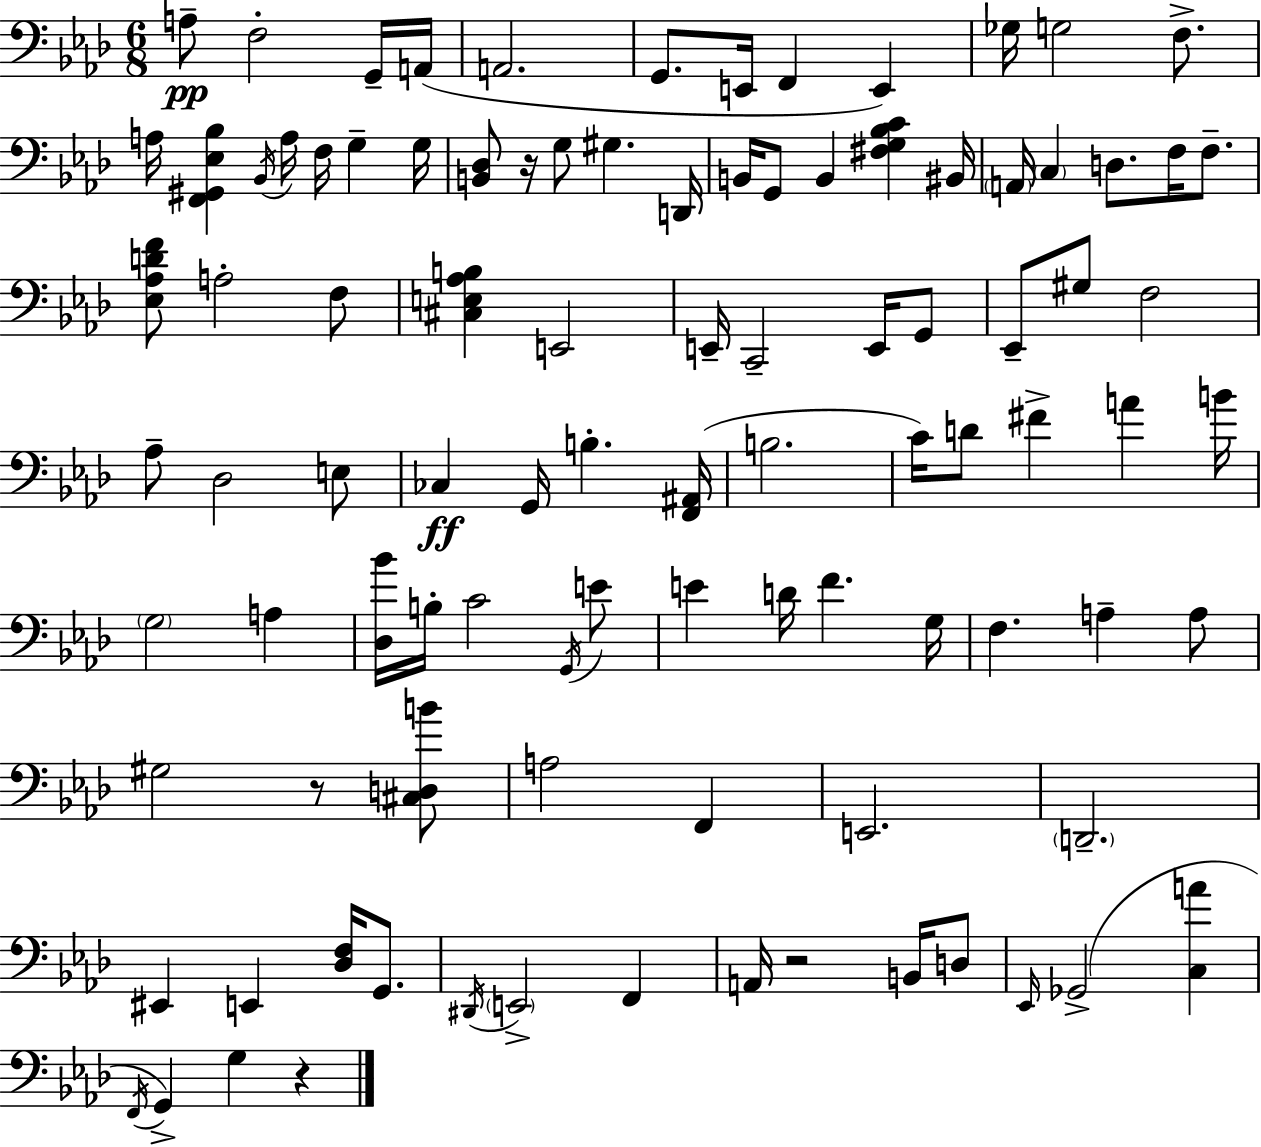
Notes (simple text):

A3/e F3/h G2/s A2/s A2/h. G2/e. E2/s F2/q E2/q Gb3/s G3/h F3/e. A3/s [F2,G#2,Eb3,Bb3]/q {Bb2/s} A3/s F3/s G3/q G3/s [B2,Db3]/e R/s G3/e G#3/q. D2/s B2/s G2/e B2/q [F#3,G3,Bb3,C4]/q B#2/s A2/s C3/q D3/e. F3/s F3/e. [Eb3,Ab3,D4,F4]/e A3/h F3/e [C#3,E3,Ab3,B3]/q E2/h E2/s C2/h E2/s G2/e Eb2/e G#3/e F3/h Ab3/e Db3/h E3/e Cb3/q G2/s B3/q. [F2,A#2]/s B3/h. C4/s D4/e F#4/q A4/q B4/s G3/h A3/q [Db3,Bb4]/s B3/s C4/h {G2/s} E4/e E4/q D4/s F4/q. G3/s F3/q. A3/q A3/e G#3/h R/e [C#3,D3,B4]/e A3/h F2/q E2/h. D2/h. E#2/q E2/q [Db3,F3]/s G2/e. {D#2/s} E2/h F2/q A2/s R/h B2/s D3/e {Eb2/s} Gb2/h [C3,A4]/q {F2/s} G2/q G3/q R/q